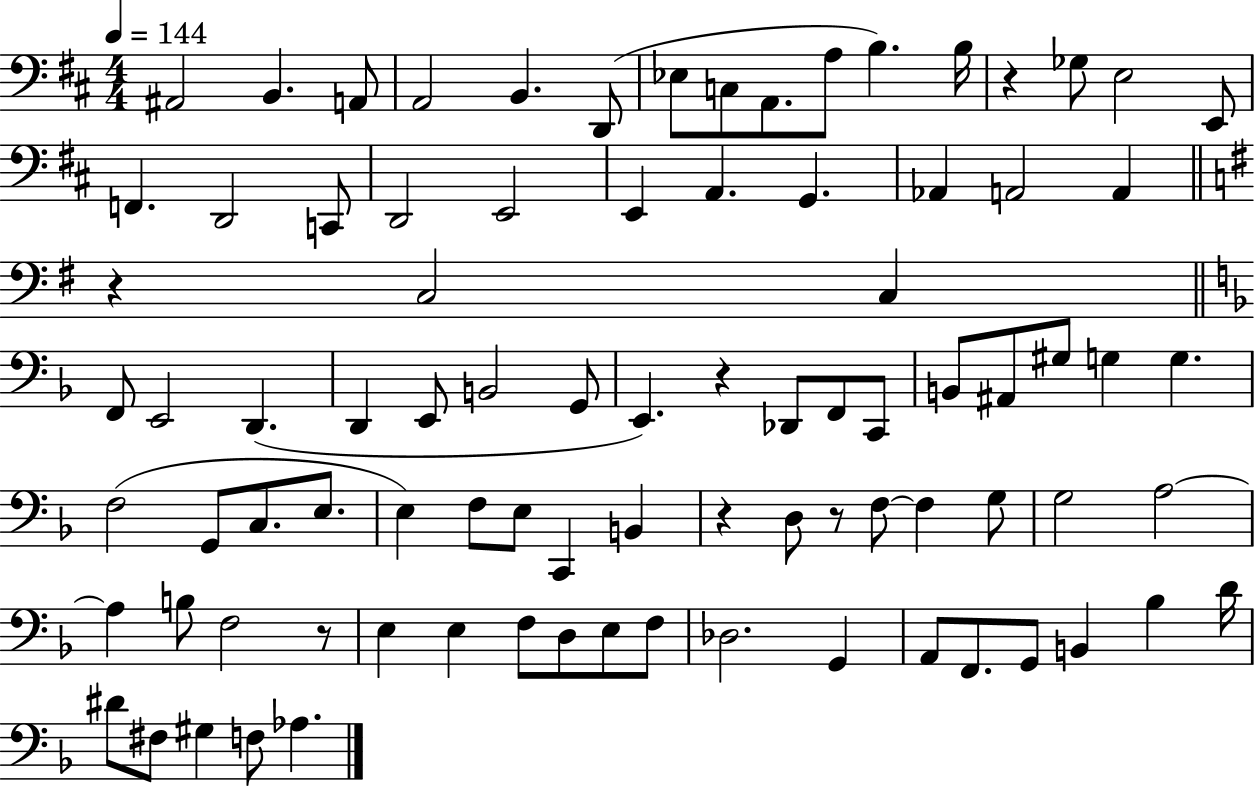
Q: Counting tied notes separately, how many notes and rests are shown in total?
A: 87